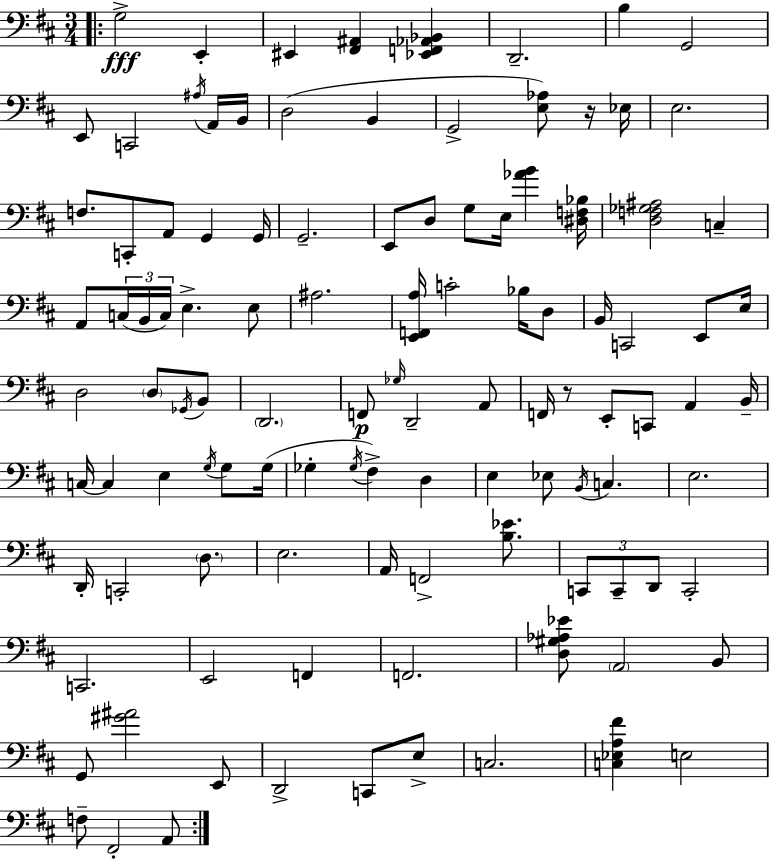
{
  \clef bass
  \numericTimeSignature
  \time 3/4
  \key d \major
  \repeat volta 2 { \bar ".|:" g2->\fff e,4-. | eis,4 <fis, ais,>4 <ees, f, aes, bes,>4 | d,2.-- | b4 g,2 | \break e,8 c,2 \acciaccatura { ais16 } a,16 b,16 | d2( b,4 | g,2-> <e aes>8) r16 ees16 | e2. | \break f8. c,8-. a,8 g,4 g,16 | g,2.-- | e,8 d8 g8 e16 <aes' b'>4 <dis f bes>16 | <d f ges ais>2 c4-- | \break a,8 \tuplet 3/2 { c16( b,16 c16) } e4.-> e8 | ais2. | <e, f, a>16 c'2-. bes16 d8 | b,16 c,2 e,8 e16 | \break d2 \parenthesize d8 \acciaccatura { ges,16 } b,8 | \parenthesize d,2. | f,8\p \grace { ges16 } d,2-- a,8 | f,16 r8 e,8-. c,8 a,4 b,16-- | \break c16~ c4 e4 \acciaccatura { g16 } g8 g16( | ges4-. \acciaccatura { ges16 }) fis4-> d4 | e4 ees8 \acciaccatura { b,16 } c4. | e2. | \break d,16-. c,2-. \parenthesize d8. | e2. | a,16 f,2-> <b ees'>8. | \tuplet 3/2 { c,8 c,8-- d,8 } c,2-. | \break c,2. | e,2 f,4 | f,2. | <d gis aes ees'>8 \parenthesize a,2 b,8 | \break g,8 <gis' ais'>2 e,8 | d,2-> c,8 e8-> | c2. | <c ees a fis'>4 e2 | \break f8-- fis,2-. a,8 | }
}